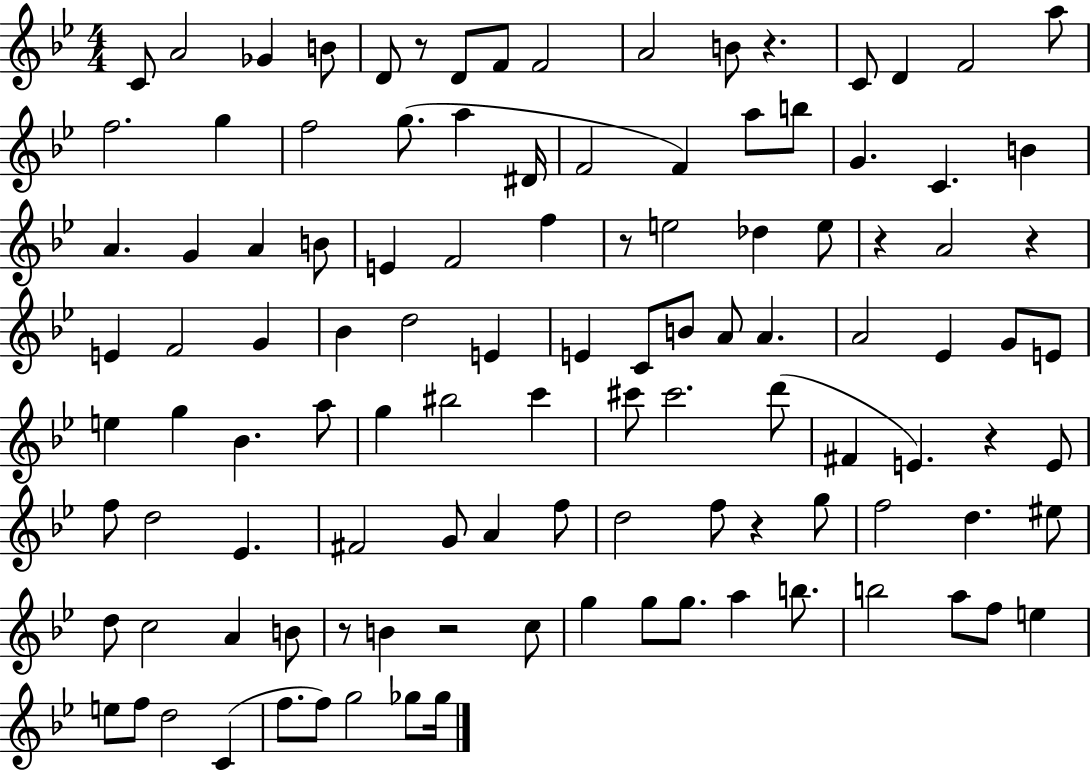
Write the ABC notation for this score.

X:1
T:
M:4/4
L:1/8
K:Bb
C A4 _G2 =B | D z D F F4 | A4 =B z3 | C D2 F4 a |
f6 g2 | f4 (g3/2 a2 ^D/2 | F4 F2) a =b | G3 C3 =B2 |
A3 G2 A2 =B | =E2 F4 f2 | z =e4 _d2 =e | z2 A4 z2 |
=E2 F4 G2 | B2 d4 =E2 | =E2 C =B A A3 | A4 E2 G =E |
=e2 g2 B3 a | g2 ^b4 c'2 | ^c' ^c'6 (d' | ^F2 =E3) z2 =E |
f d4 E3 | ^F4 G A2 =f | d4 f z2 g | f4 d3 ^e |
d c4 A2 =B | z =B2 z4 c | g2 g g3/2 a2 =b3/2 | =b4 a f =e2 |
=e f d4 (C2 | f3/2 f) g4 _g _g/2 |]